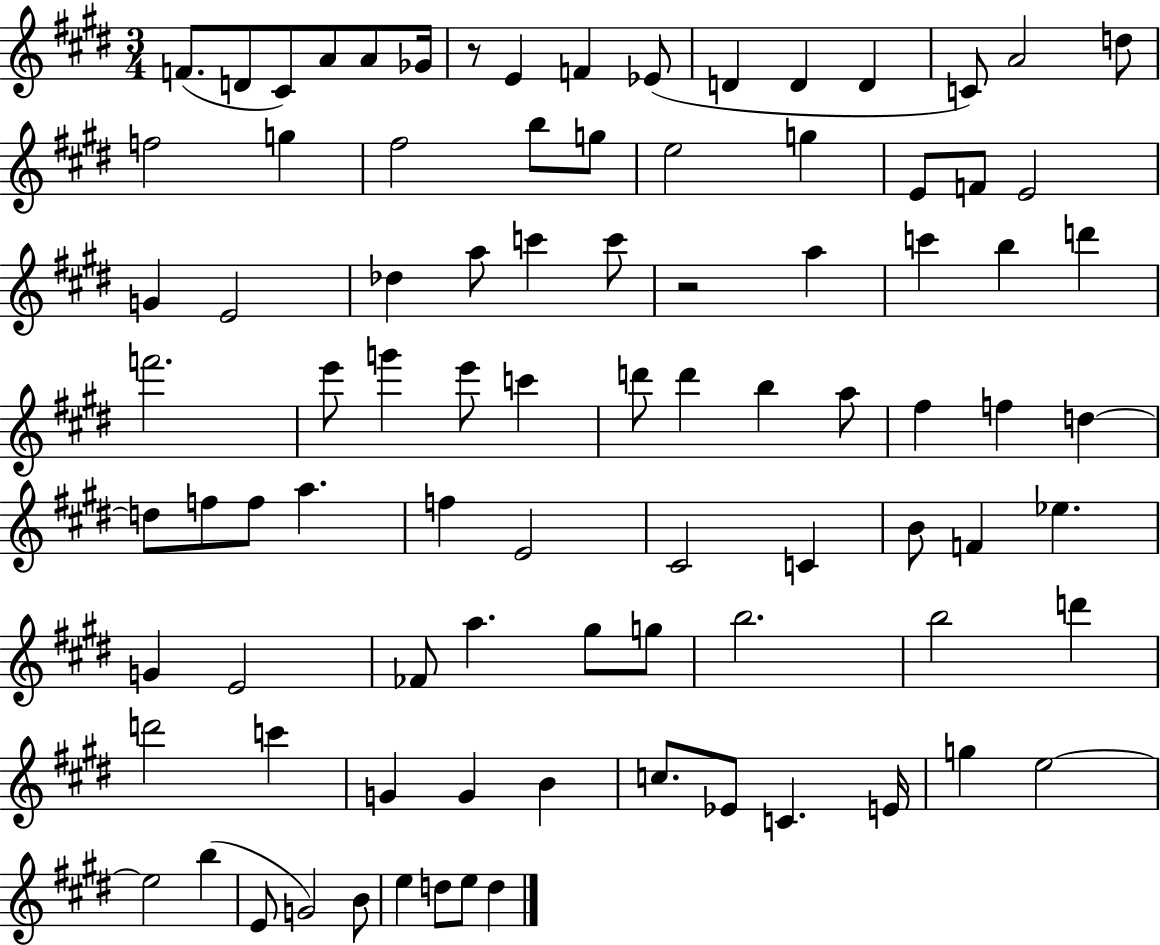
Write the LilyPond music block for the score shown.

{
  \clef treble
  \numericTimeSignature
  \time 3/4
  \key e \major
  f'8.( d'8 cis'8) a'8 a'8 ges'16 | r8 e'4 f'4 ees'8( | d'4 d'4 d'4 | c'8) a'2 d''8 | \break f''2 g''4 | fis''2 b''8 g''8 | e''2 g''4 | e'8 f'8 e'2 | \break g'4 e'2 | des''4 a''8 c'''4 c'''8 | r2 a''4 | c'''4 b''4 d'''4 | \break f'''2. | e'''8 g'''4 e'''8 c'''4 | d'''8 d'''4 b''4 a''8 | fis''4 f''4 d''4~ | \break d''8 f''8 f''8 a''4. | f''4 e'2 | cis'2 c'4 | b'8 f'4 ees''4. | \break g'4 e'2 | fes'8 a''4. gis''8 g''8 | b''2. | b''2 d'''4 | \break d'''2 c'''4 | g'4 g'4 b'4 | c''8. ees'8 c'4. e'16 | g''4 e''2~ | \break e''2 b''4( | e'8 g'2) b'8 | e''4 d''8 e''8 d''4 | \bar "|."
}